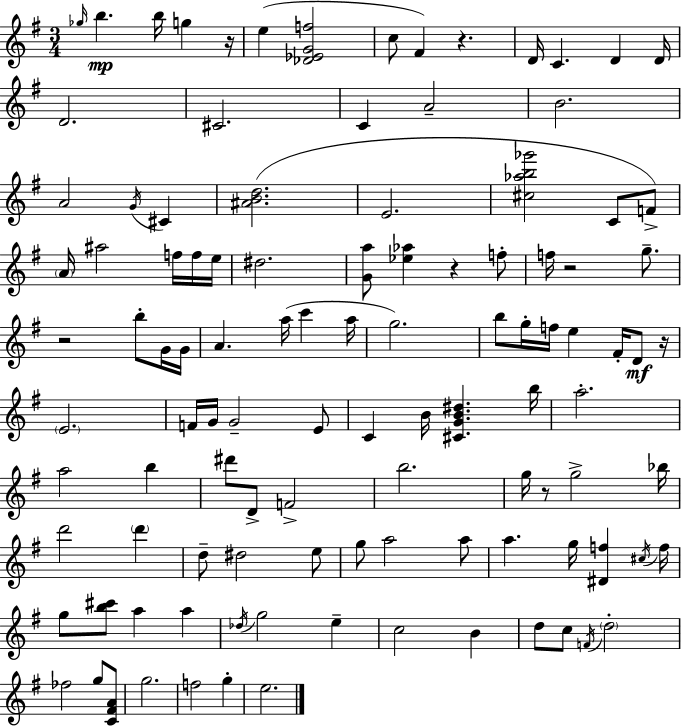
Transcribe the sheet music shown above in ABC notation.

X:1
T:
M:3/4
L:1/8
K:G
{_g/2} !mp!b3 b/2 =g2 z/2 | (e2 [_D_EG=f]4 | c F2) z3 | D/2 C3 D2 D/2 |
D6 | ^C6 | C2 !tenuto!A4 | B6 |
A4 {/G/2} ^C2 | ([^ABd]6 | E6 | [^c_ab_g']4 =C !accent!=F) |
A/2 ^a4 =f/2 =f/2 e/2 | ^d6 | [Ga] [_e_a]2 z2 .=f | =f/2 z4 !tenuto!g3/2 |
z4 .b G/2 G/2 | A3 (a/2 c'2 a/2 | g6) | b .g/2 =f/2 e2 .^F/2 !mf!D z/2 |
E6 | =F/2 G/2 !tenuto!G4 E | C2 B/2 [^CGB^d]3 b/2 | .a6 |
a4 b2 | ^d' !accent!=D !accent!=F4 | b6 | g/2 z !accent!g4 _b/2 |
d'4 d'2 | !tenuto!d ^d4 e | g a4 a | a3 g/2 [^D=f]2 {/^c/2} =f/2 |
g [b^c'] a2 a2 | {/_d/2} g4 !tenuto!e2 | c4 B2 | d c {/=F/2} .d4 |
_f4 g [C^FA] | g6 | =f4 .g2 | e6 |]